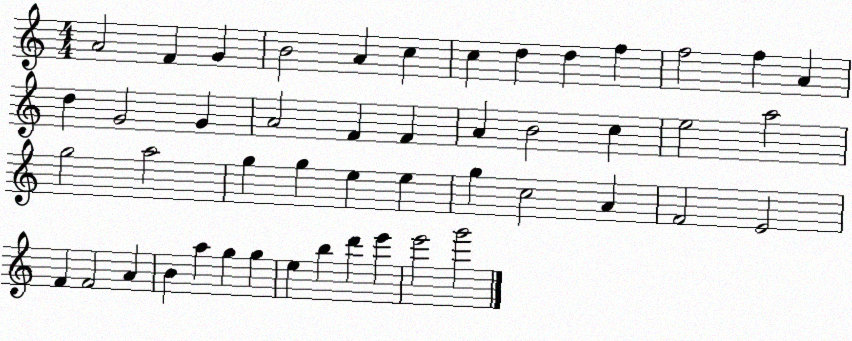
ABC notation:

X:1
T:
M:4/4
L:1/8
K:C
A4 F2 G2 | B4 A2 c2 | c2 d2 d2 f2 | f4 f2 A2 |
d2 G4 G2 | A4 F2 F2 | A2 B4 c2 | e4 a4 |
g4 a4 | g2 g2 e2 e2 | g2 c4 A2 | F4 E4 |
F2 F4 A2 | B2 a2 g2 g2 | e2 b2 d'2 e'2 | e'4 g'4 |]